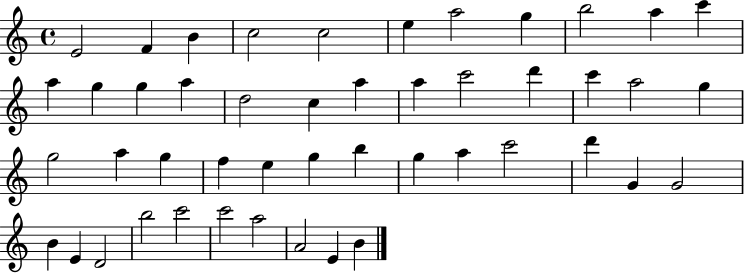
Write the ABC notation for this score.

X:1
T:
M:C
L:1/8
K:C
E4 F2 B2 | c4 c4 | e2 a4 g2 | b4 a2 c'2 |
a2 g2 g2 a2 | d4 c2 a2 | a2 c'4 d'2 | c'2 a4 g2 |
g4 a2 g2 | f2 e2 g2 b2 | g2 a2 c'4 | d'2 G2 G4 |
B2 E2 D4 | b4 c'4 | c'4 a4 | A4 E2 B2 |]